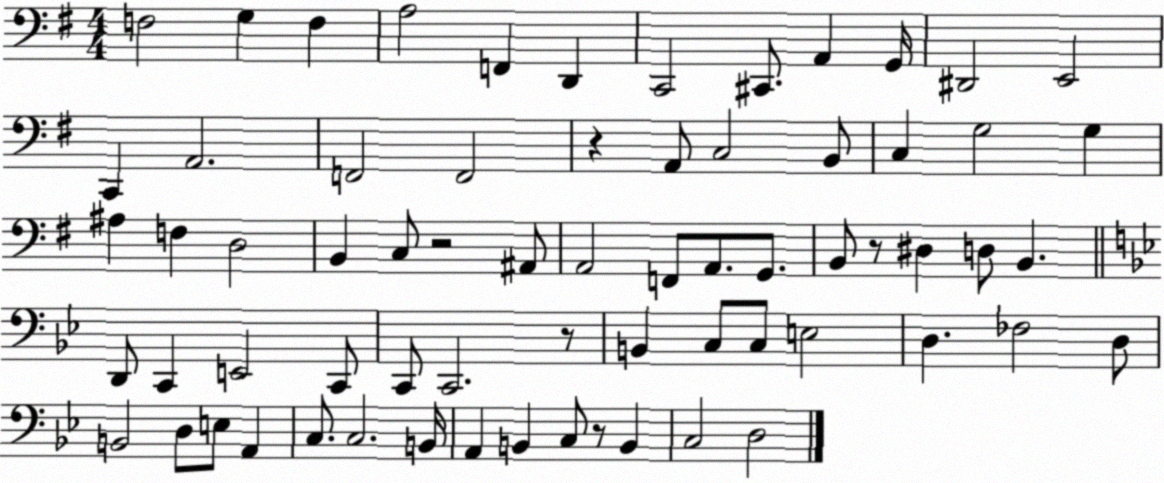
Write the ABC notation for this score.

X:1
T:
M:4/4
L:1/8
K:G clef=bass
=F,4 G,2 =F,2 | A,4 =F,,2 D,,2 | C,,4 ^C,,3/2 A,,2 G,,/2 | ^D,,4 E,,4 |
C,,2 A,,6 | =F,,4 =F,,4 | z2 A,, C,4 B,, | C,2 G,4 G,2 |
^A,2 =F,2 D,4 | B,,2 C, z4 ^A,, | A,,4 =F,, A,,3/2 G,,3/2 | B,, z ^D,2 =D, B,,3 ||
K:Bb clef=bass
D,, C,,2 =E,,4 C,, | C,, C,,6 z | =B,,2 C, C, =E,4 | D,3 _F,4 D, |
=B,,4 D, =E, A,,2 | C,3/2 C,6 =B,,/2 | A,,2 =B,,2 C, z =B,,2 | C,4 D,4 |]